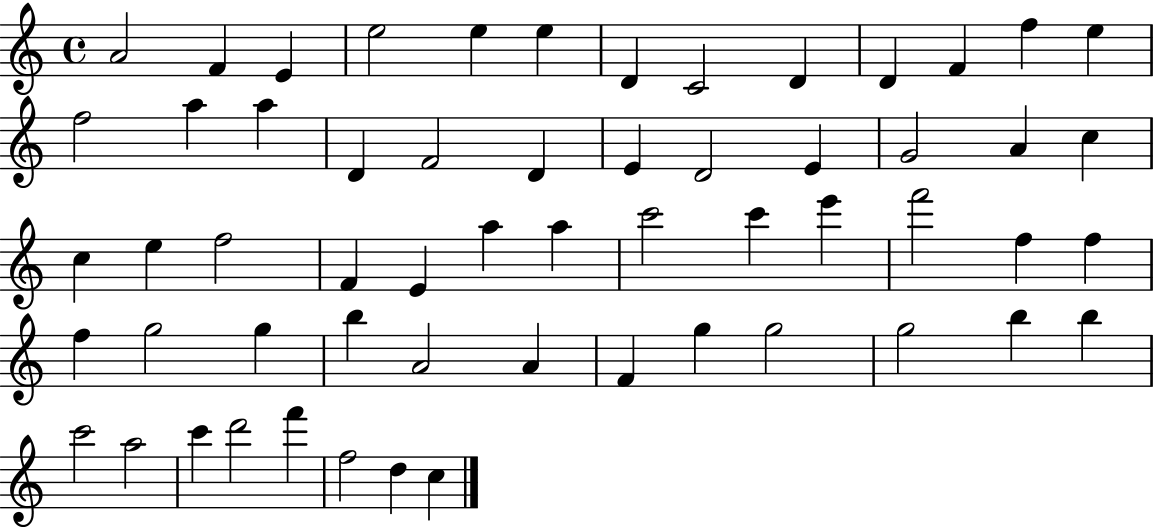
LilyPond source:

{
  \clef treble
  \time 4/4
  \defaultTimeSignature
  \key c \major
  a'2 f'4 e'4 | e''2 e''4 e''4 | d'4 c'2 d'4 | d'4 f'4 f''4 e''4 | \break f''2 a''4 a''4 | d'4 f'2 d'4 | e'4 d'2 e'4 | g'2 a'4 c''4 | \break c''4 e''4 f''2 | f'4 e'4 a''4 a''4 | c'''2 c'''4 e'''4 | f'''2 f''4 f''4 | \break f''4 g''2 g''4 | b''4 a'2 a'4 | f'4 g''4 g''2 | g''2 b''4 b''4 | \break c'''2 a''2 | c'''4 d'''2 f'''4 | f''2 d''4 c''4 | \bar "|."
}